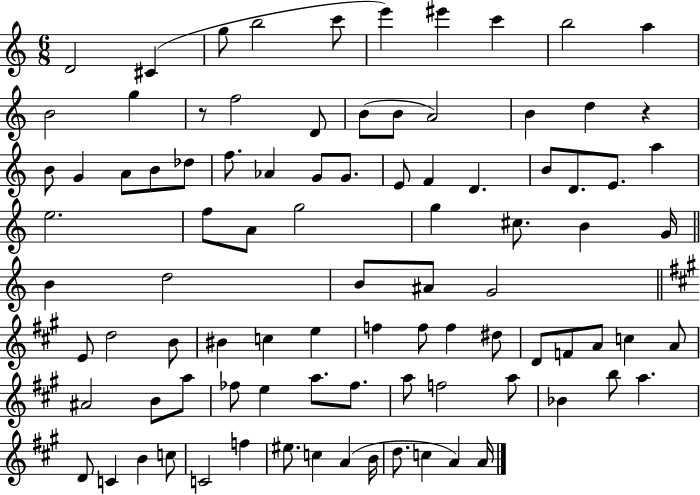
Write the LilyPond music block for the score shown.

{
  \clef treble
  \numericTimeSignature
  \time 6/8
  \key c \major
  d'2 cis'4( | g''8 b''2 c'''8 | e'''4) eis'''4 c'''4 | b''2 a''4 | \break b'2 g''4 | r8 f''2 d'8 | b'8( b'8 a'2) | b'4 d''4 r4 | \break b'8 g'4 a'8 b'8 des''8 | f''8. aes'4 g'8 g'8. | e'8 f'4 d'4. | b'8 d'8. e'8. a''4 | \break e''2. | f''8 a'8 g''2 | g''4 cis''8. b'4 g'16 | \bar "||" \break \key a \minor b'4 d''2 | b'8 ais'8 g'2 | \bar "||" \break \key a \major e'8 d''2 b'8 | bis'4 c''4 e''4 | f''4 f''8 f''4 dis''8 | d'8 f'8 a'8 c''4 a'8 | \break ais'2 b'8 a''8 | fes''8 e''4 a''8. fes''8. | a''8 f''2 a''8 | bes'4 b''8 a''4. | \break d'8 c'4 b'4 c''8 | c'2 f''4 | eis''8. c''4 a'4( b'16 | d''8. c''4 a'4) a'16 | \break \bar "|."
}